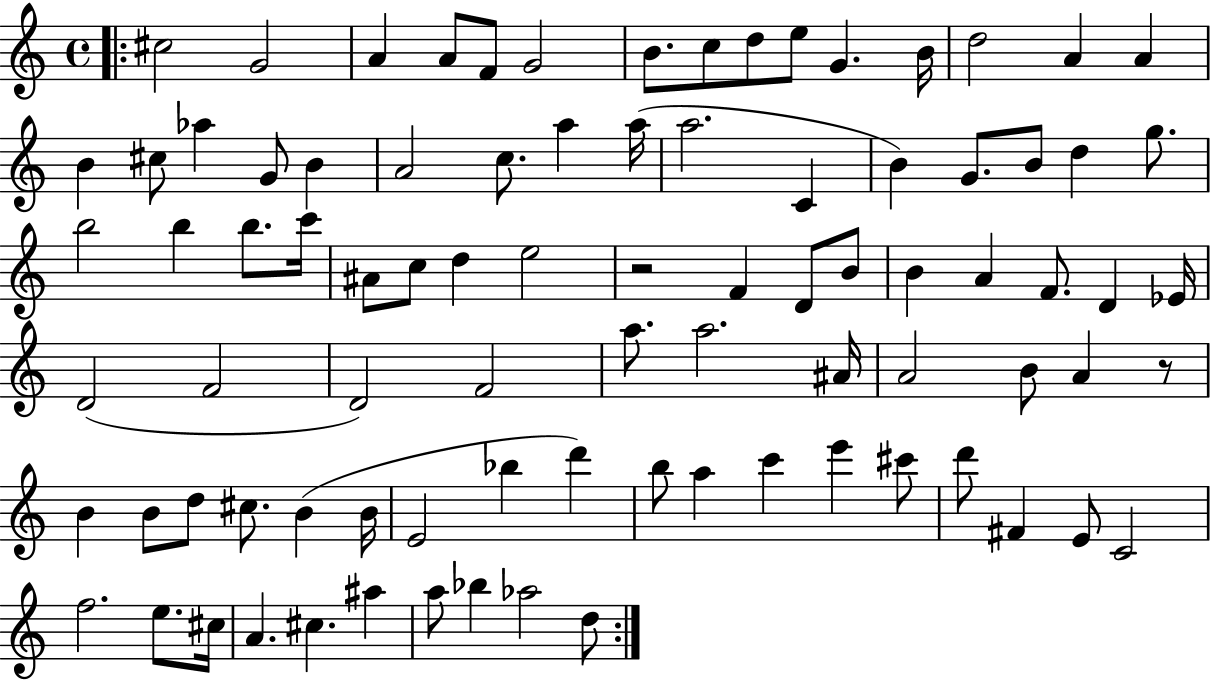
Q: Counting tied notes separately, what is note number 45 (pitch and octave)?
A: F4